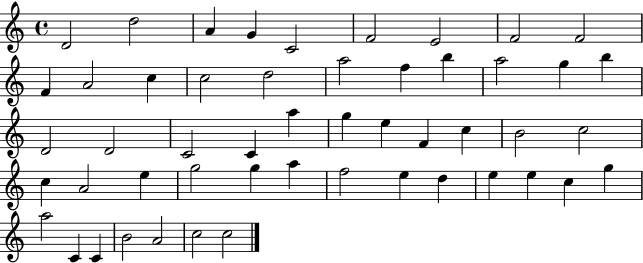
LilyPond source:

{
  \clef treble
  \time 4/4
  \defaultTimeSignature
  \key c \major
  d'2 d''2 | a'4 g'4 c'2 | f'2 e'2 | f'2 f'2 | \break f'4 a'2 c''4 | c''2 d''2 | a''2 f''4 b''4 | a''2 g''4 b''4 | \break d'2 d'2 | c'2 c'4 a''4 | g''4 e''4 f'4 c''4 | b'2 c''2 | \break c''4 a'2 e''4 | g''2 g''4 a''4 | f''2 e''4 d''4 | e''4 e''4 c''4 g''4 | \break a''2 c'4 c'4 | b'2 a'2 | c''2 c''2 | \bar "|."
}